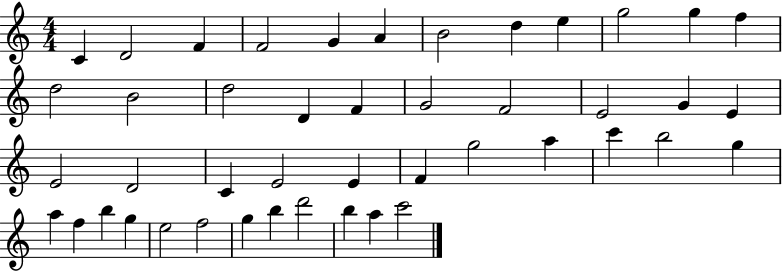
C4/q D4/h F4/q F4/h G4/q A4/q B4/h D5/q E5/q G5/h G5/q F5/q D5/h B4/h D5/h D4/q F4/q G4/h F4/h E4/h G4/q E4/q E4/h D4/h C4/q E4/h E4/q F4/q G5/h A5/q C6/q B5/h G5/q A5/q F5/q B5/q G5/q E5/h F5/h G5/q B5/q D6/h B5/q A5/q C6/h